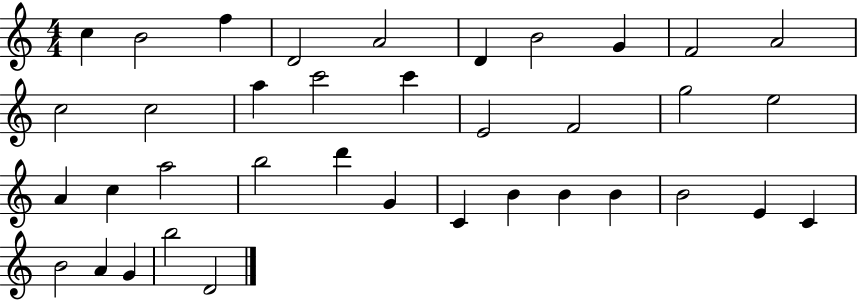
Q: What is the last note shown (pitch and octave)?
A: D4